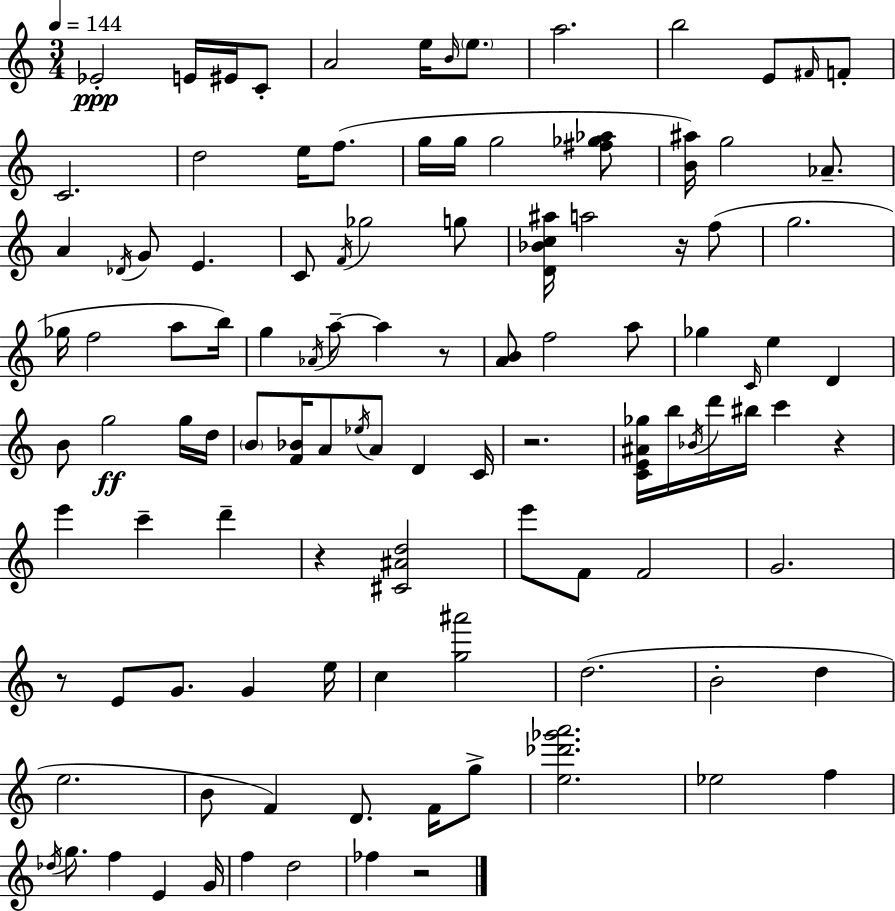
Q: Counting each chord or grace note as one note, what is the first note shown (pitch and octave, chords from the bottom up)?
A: Eb4